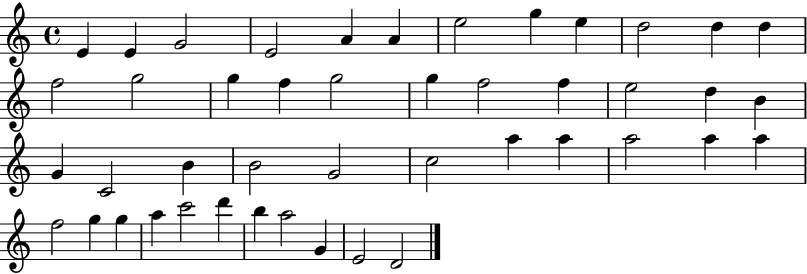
{
  \clef treble
  \time 4/4
  \defaultTimeSignature
  \key c \major
  e'4 e'4 g'2 | e'2 a'4 a'4 | e''2 g''4 e''4 | d''2 d''4 d''4 | \break f''2 g''2 | g''4 f''4 g''2 | g''4 f''2 f''4 | e''2 d''4 b'4 | \break g'4 c'2 b'4 | b'2 g'2 | c''2 a''4 a''4 | a''2 a''4 a''4 | \break f''2 g''4 g''4 | a''4 c'''2 d'''4 | b''4 a''2 g'4 | e'2 d'2 | \break \bar "|."
}